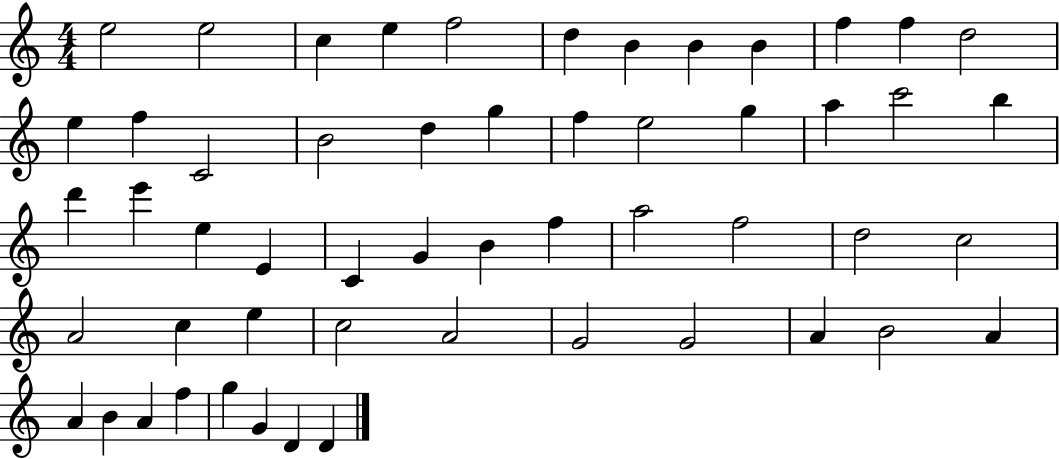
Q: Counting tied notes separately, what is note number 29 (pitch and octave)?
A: C4